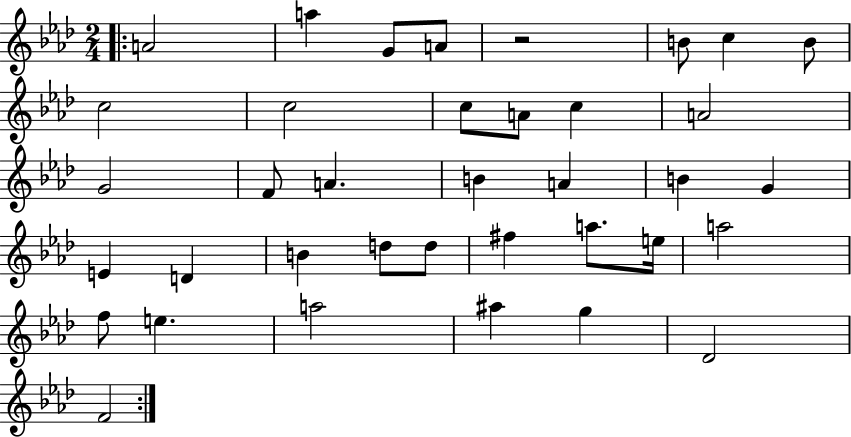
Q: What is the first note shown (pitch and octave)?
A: A4